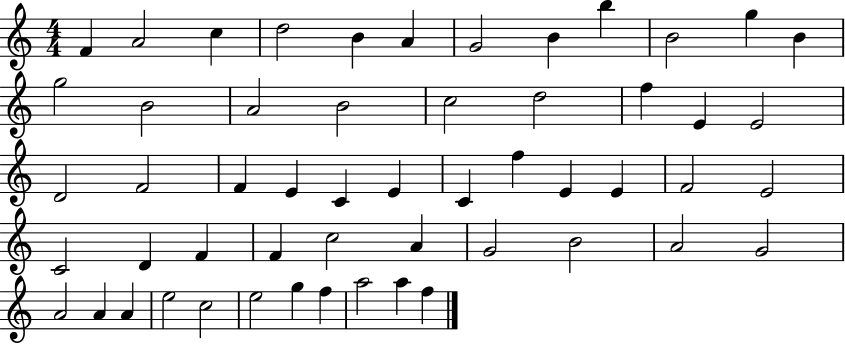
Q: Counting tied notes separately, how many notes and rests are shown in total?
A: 54